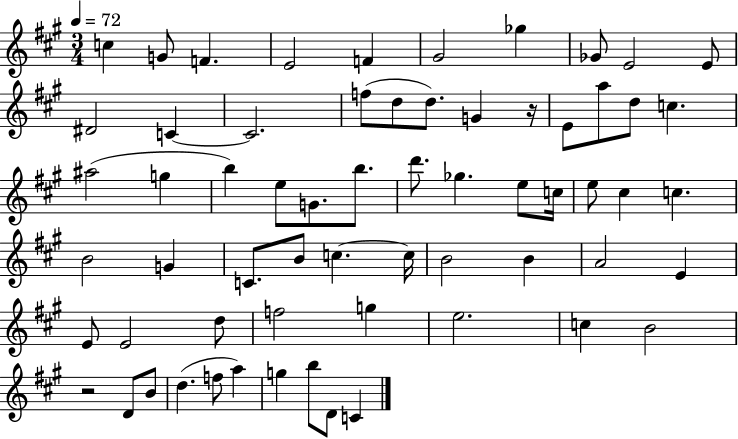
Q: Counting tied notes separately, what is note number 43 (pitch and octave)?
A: A4